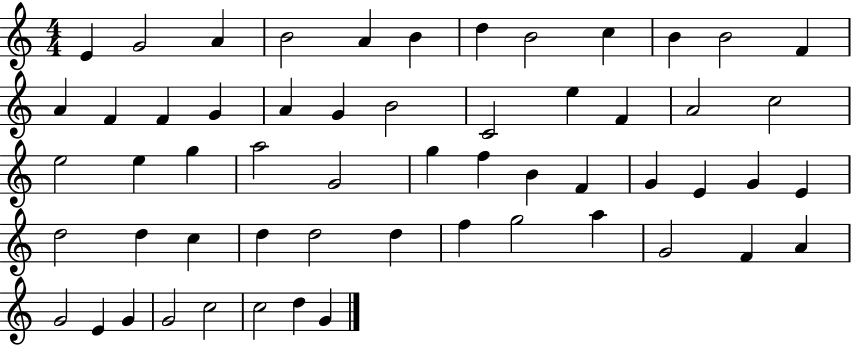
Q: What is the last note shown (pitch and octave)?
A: G4